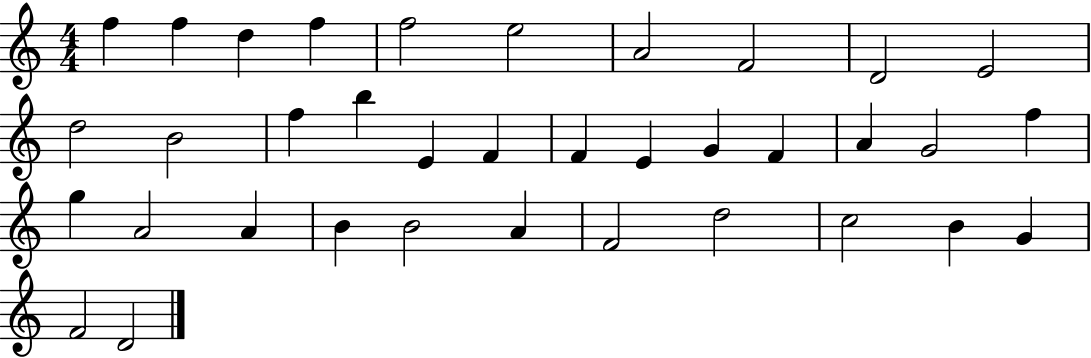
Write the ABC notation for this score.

X:1
T:
M:4/4
L:1/8
K:C
f2 f2 d2 f2 | f4 e4 | A4 F4 | D4 E4 |
d4 B4 | f2 b2 E2 F2 | F2 E2 G2 F2 | A2 G4 f2 |
g2 A4 A2 | B2 B4 A2 | F4 d4 | c4 B2 G2 |
F4 D4 |]